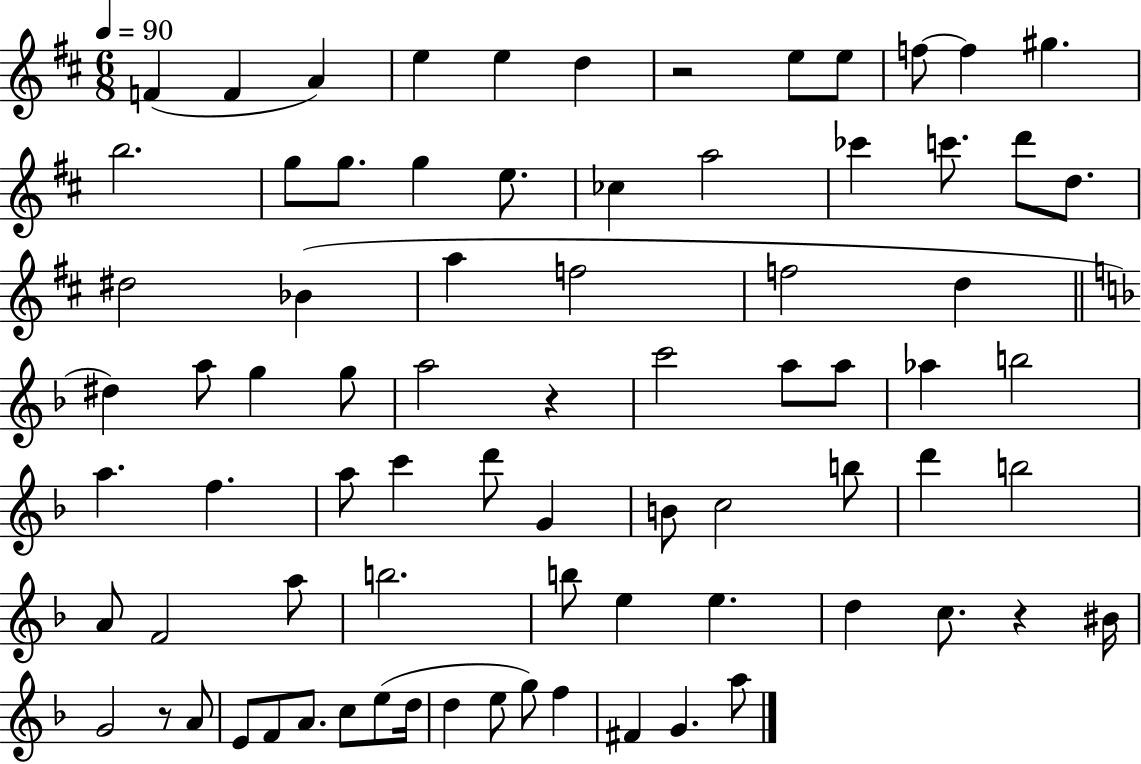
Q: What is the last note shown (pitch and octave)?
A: A5